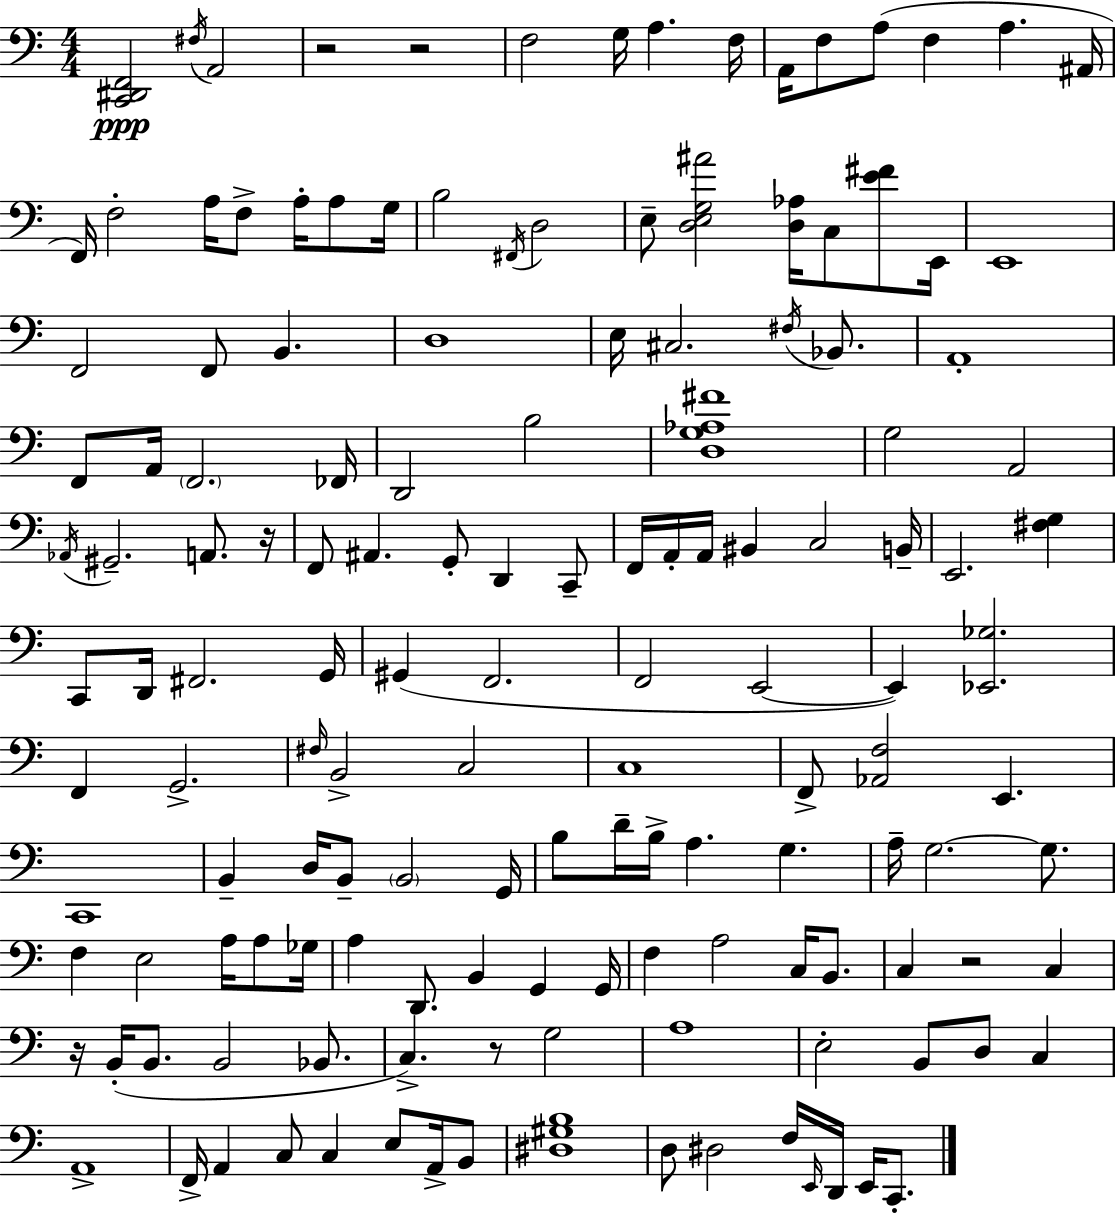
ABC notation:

X:1
T:
M:4/4
L:1/8
K:Am clef=bass
!ppp![C,,^D,,F,,]4 {/^F,/2} A,,4 | z4 z4 | F,4 G,/2 A,3 F,/2 | A,,/2 F, (A, F,2 A,3 ^A,,/2 |
F,,/2) .F,4 A,/2 !accent!F, .A,/2 A, G,/2 | B,4 {/^F,,/2} D,4 | !tenuto!E, [D,E,G,^A]4 [D,_A,]/2 C, [E^F] E,,/2 | E,,8 |
F,,4 F,, B,,3 | D,8 | E,/2 ^C,6 {/^F,/2} _B,,3/2 | .A,,8 |
F,, A,,/2 F,,6 _F,,/2 | D,,4 B,4 | [D,G,_A,^F]8 | G,4 A,,4 |
{/_A,,/2} !tenuto!^G,,6 =A,,3/2 z/2 | F,, ^A,,3 .G,, D,,2 !tenuto!C,, | F,,/2 .A,,/2 A,,/2 ^B,,2 C,4 !tenuto!=B,,/2 | E,,6 [^F,G,]2 |
C,, D,,/2 ^F,,6 G,,/2 | (^G,,2 F,,6 | F,,4 E,,4- | E,,2) [_E,,_G,]6 |
F,,2 !accent!G,,6 | {^F,/2} !accent!B,,4 C,4 | C,8 | !accent!F,, [_A,,F,]4 E,,3 |
C,,8 | !tenuto!B,,2 D,/2 !tenuto!B,, B,,4 G,,/2 | B, !tenuto!D/2 !accent!B,/2 A,3 G,3 | !tenuto!A,/2 G,6- G,3/2 |
F,2 E,4 A,/2 A, _G,/2 | A,2 D,,3/2 B,,2 G,,2 G,,/2 | F,2 A,4 C,/2 B,,3/2 | C,2 z4 C,2 |
z/2 (.B,,/2 B,,3/2 B,,4 _B,,3/2 | !accent!C,3) z G,4 | A,8 | .E,4 B,, D, C,2 |
!accent!A,,8 | !accent!F,,/2 A,,2 C, C,2 E, !accent!A,,/2 B,, | [^D,^G,B,]8 | D, ^D,4 F,/2 {E,,/2} =D,,/2 E,,/2 .C,,3/2 |]